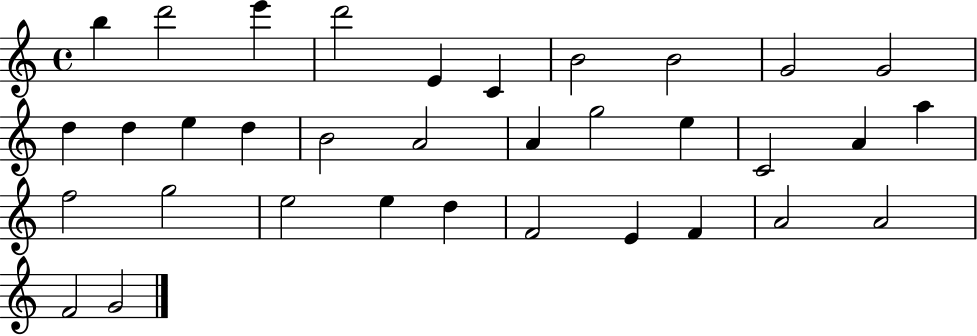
B5/q D6/h E6/q D6/h E4/q C4/q B4/h B4/h G4/h G4/h D5/q D5/q E5/q D5/q B4/h A4/h A4/q G5/h E5/q C4/h A4/q A5/q F5/h G5/h E5/h E5/q D5/q F4/h E4/q F4/q A4/h A4/h F4/h G4/h